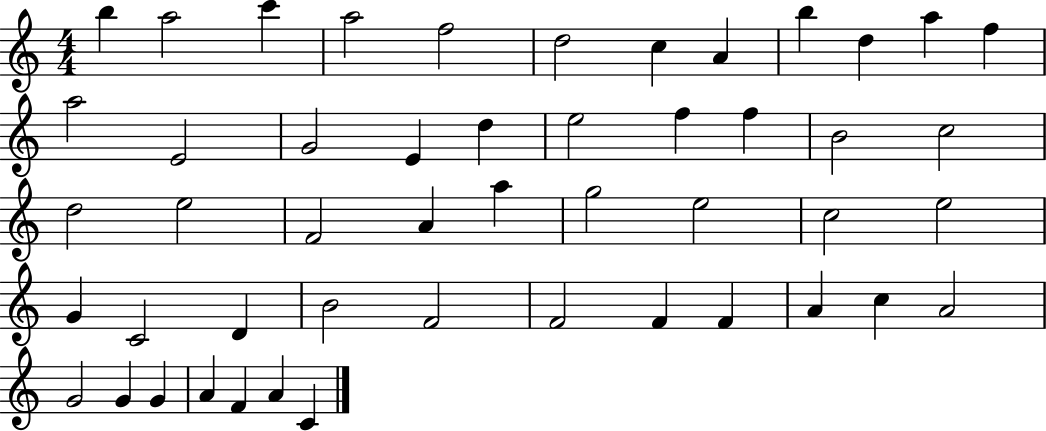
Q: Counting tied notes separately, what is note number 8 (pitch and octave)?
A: A4